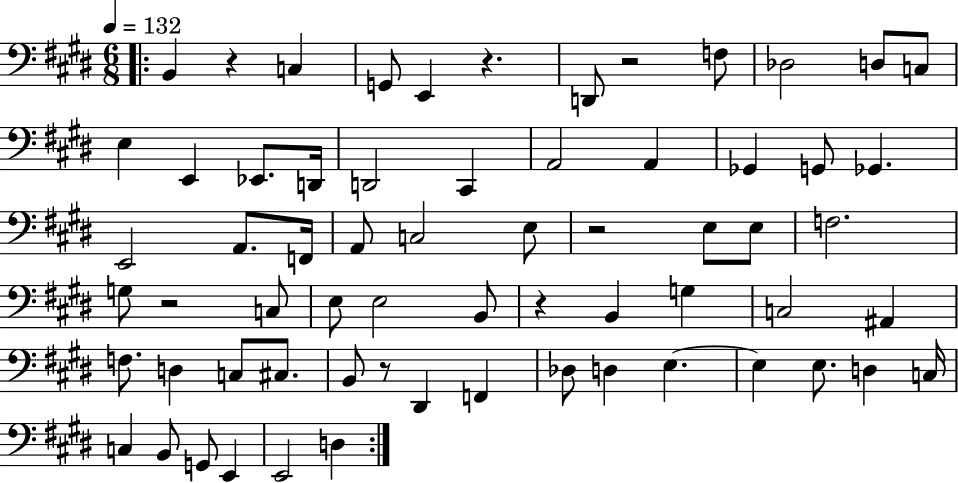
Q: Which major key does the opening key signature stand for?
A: E major